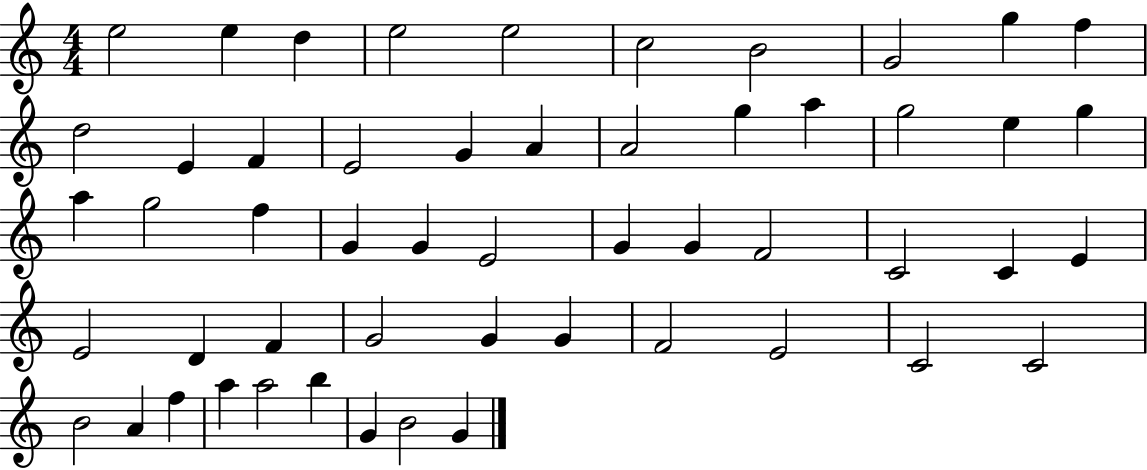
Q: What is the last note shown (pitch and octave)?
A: G4